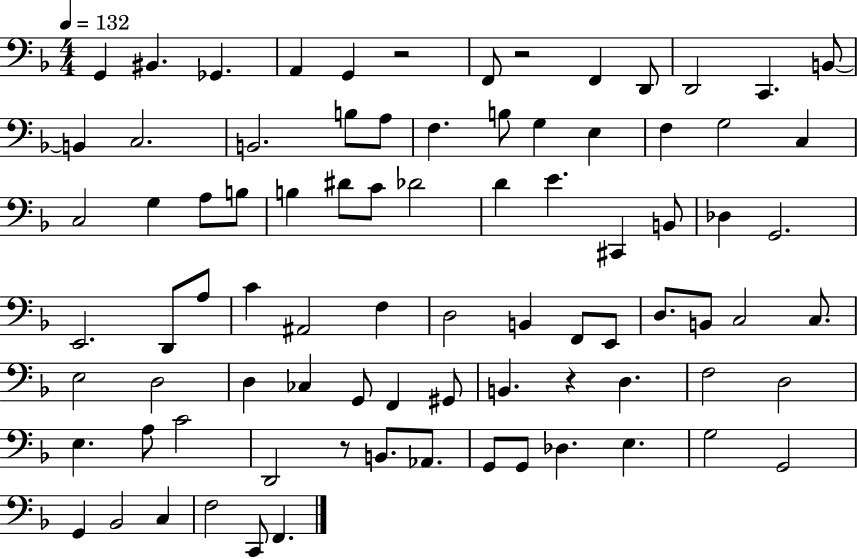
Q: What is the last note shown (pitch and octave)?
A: F2